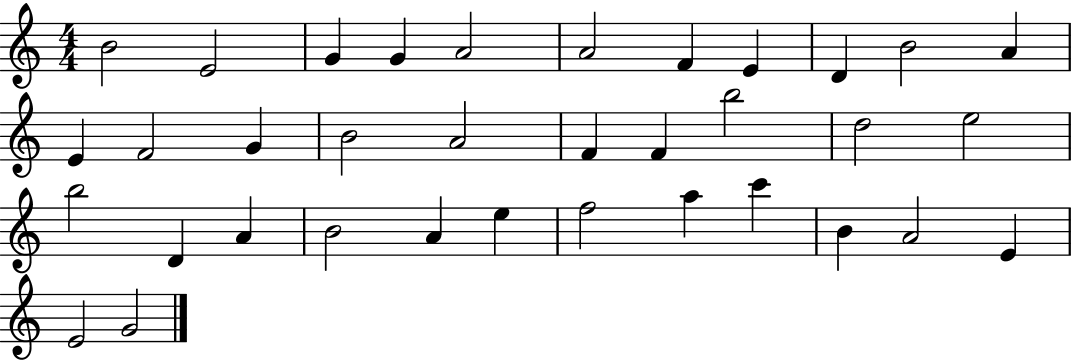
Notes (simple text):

B4/h E4/h G4/q G4/q A4/h A4/h F4/q E4/q D4/q B4/h A4/q E4/q F4/h G4/q B4/h A4/h F4/q F4/q B5/h D5/h E5/h B5/h D4/q A4/q B4/h A4/q E5/q F5/h A5/q C6/q B4/q A4/h E4/q E4/h G4/h